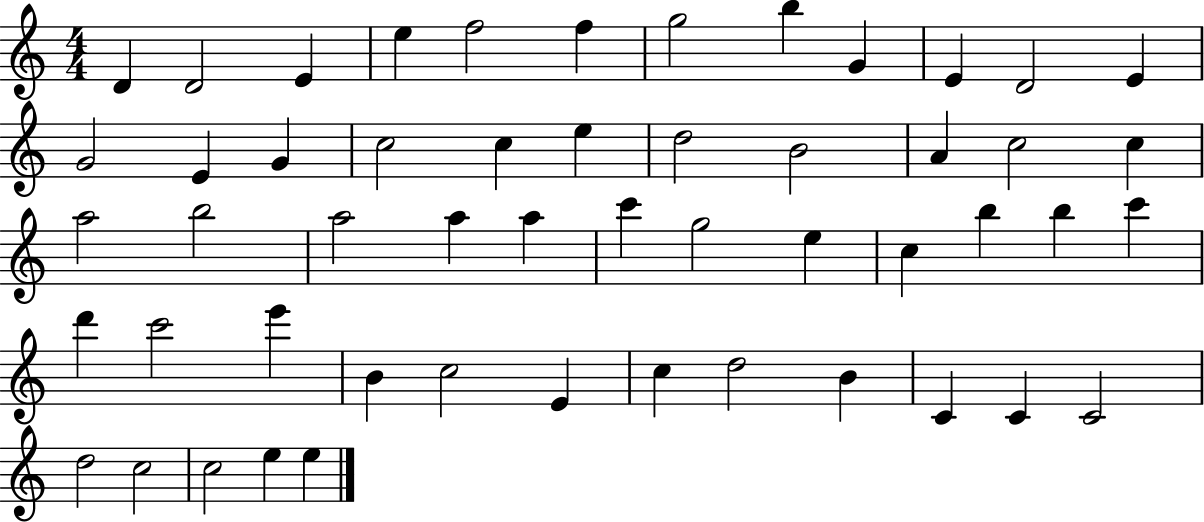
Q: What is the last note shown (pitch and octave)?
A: E5